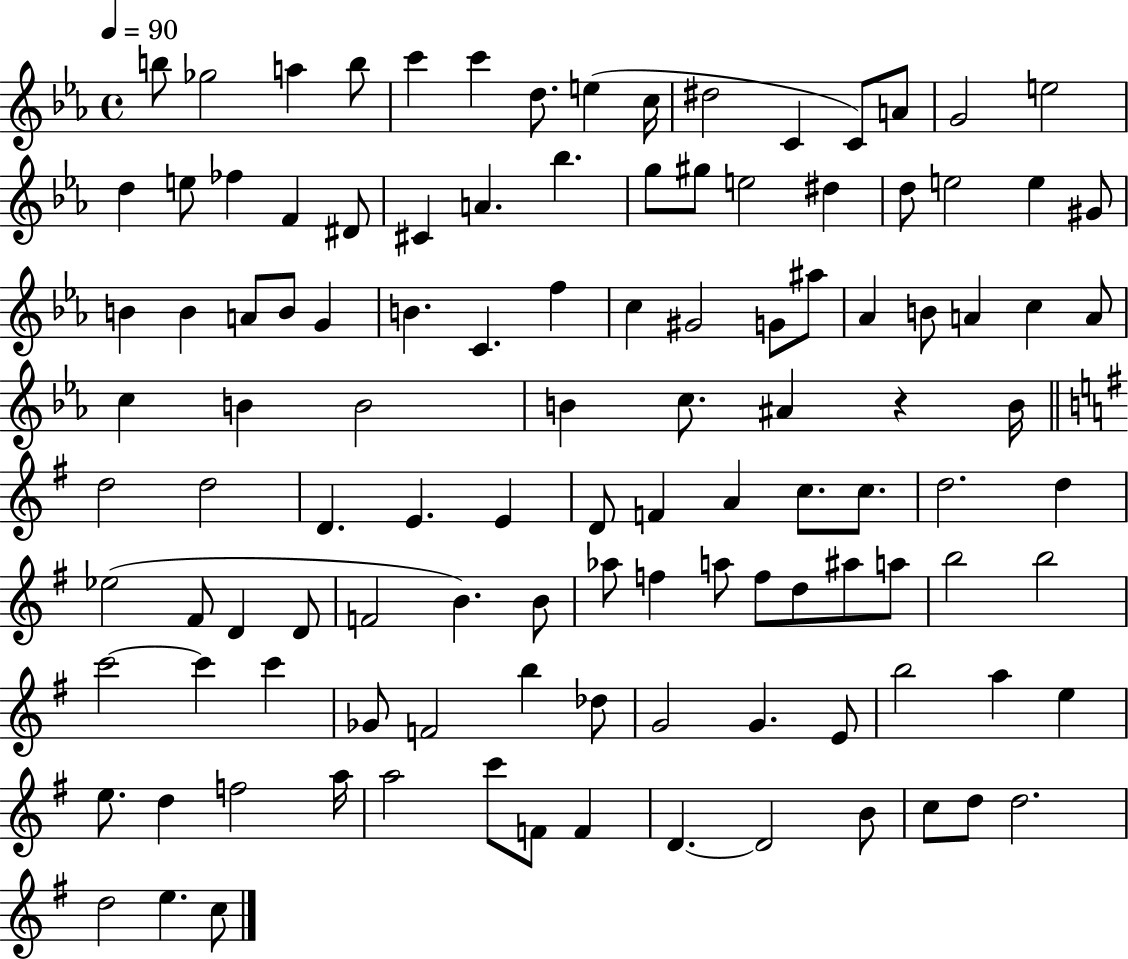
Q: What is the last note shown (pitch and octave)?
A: C5